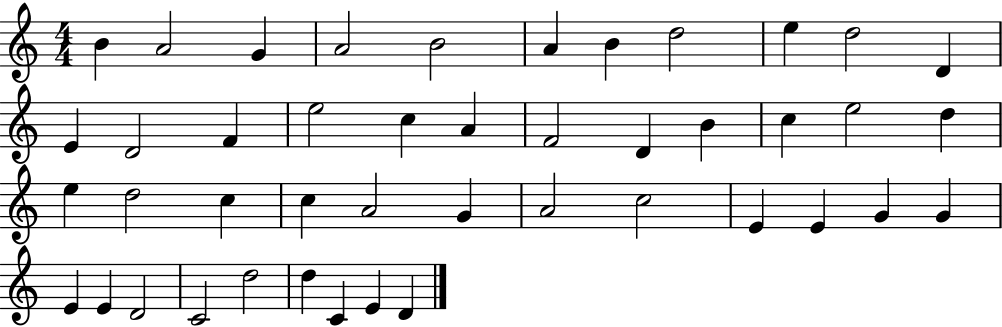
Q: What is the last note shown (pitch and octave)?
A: D4